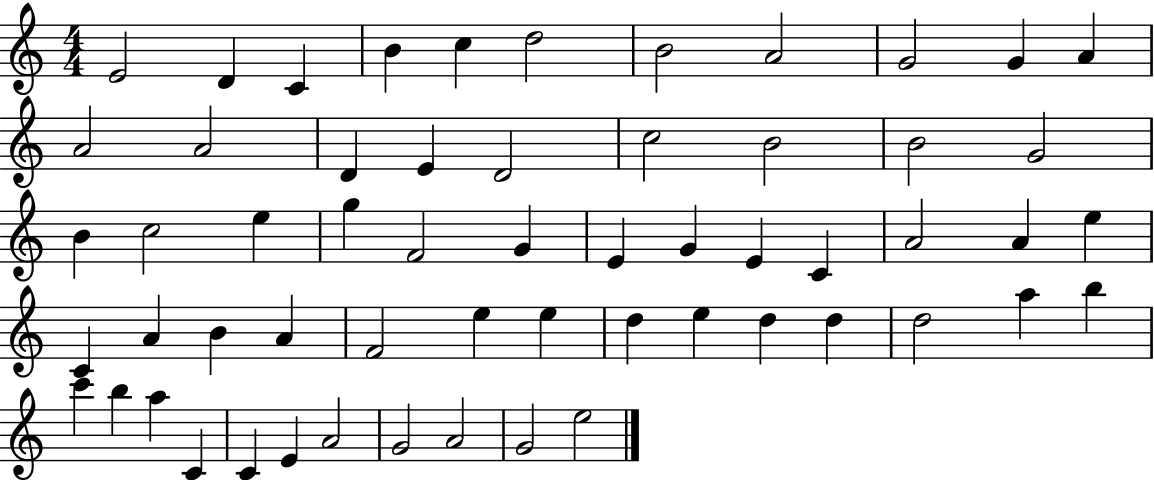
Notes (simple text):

E4/h D4/q C4/q B4/q C5/q D5/h B4/h A4/h G4/h G4/q A4/q A4/h A4/h D4/q E4/q D4/h C5/h B4/h B4/h G4/h B4/q C5/h E5/q G5/q F4/h G4/q E4/q G4/q E4/q C4/q A4/h A4/q E5/q C4/q A4/q B4/q A4/q F4/h E5/q E5/q D5/q E5/q D5/q D5/q D5/h A5/q B5/q C6/q B5/q A5/q C4/q C4/q E4/q A4/h G4/h A4/h G4/h E5/h